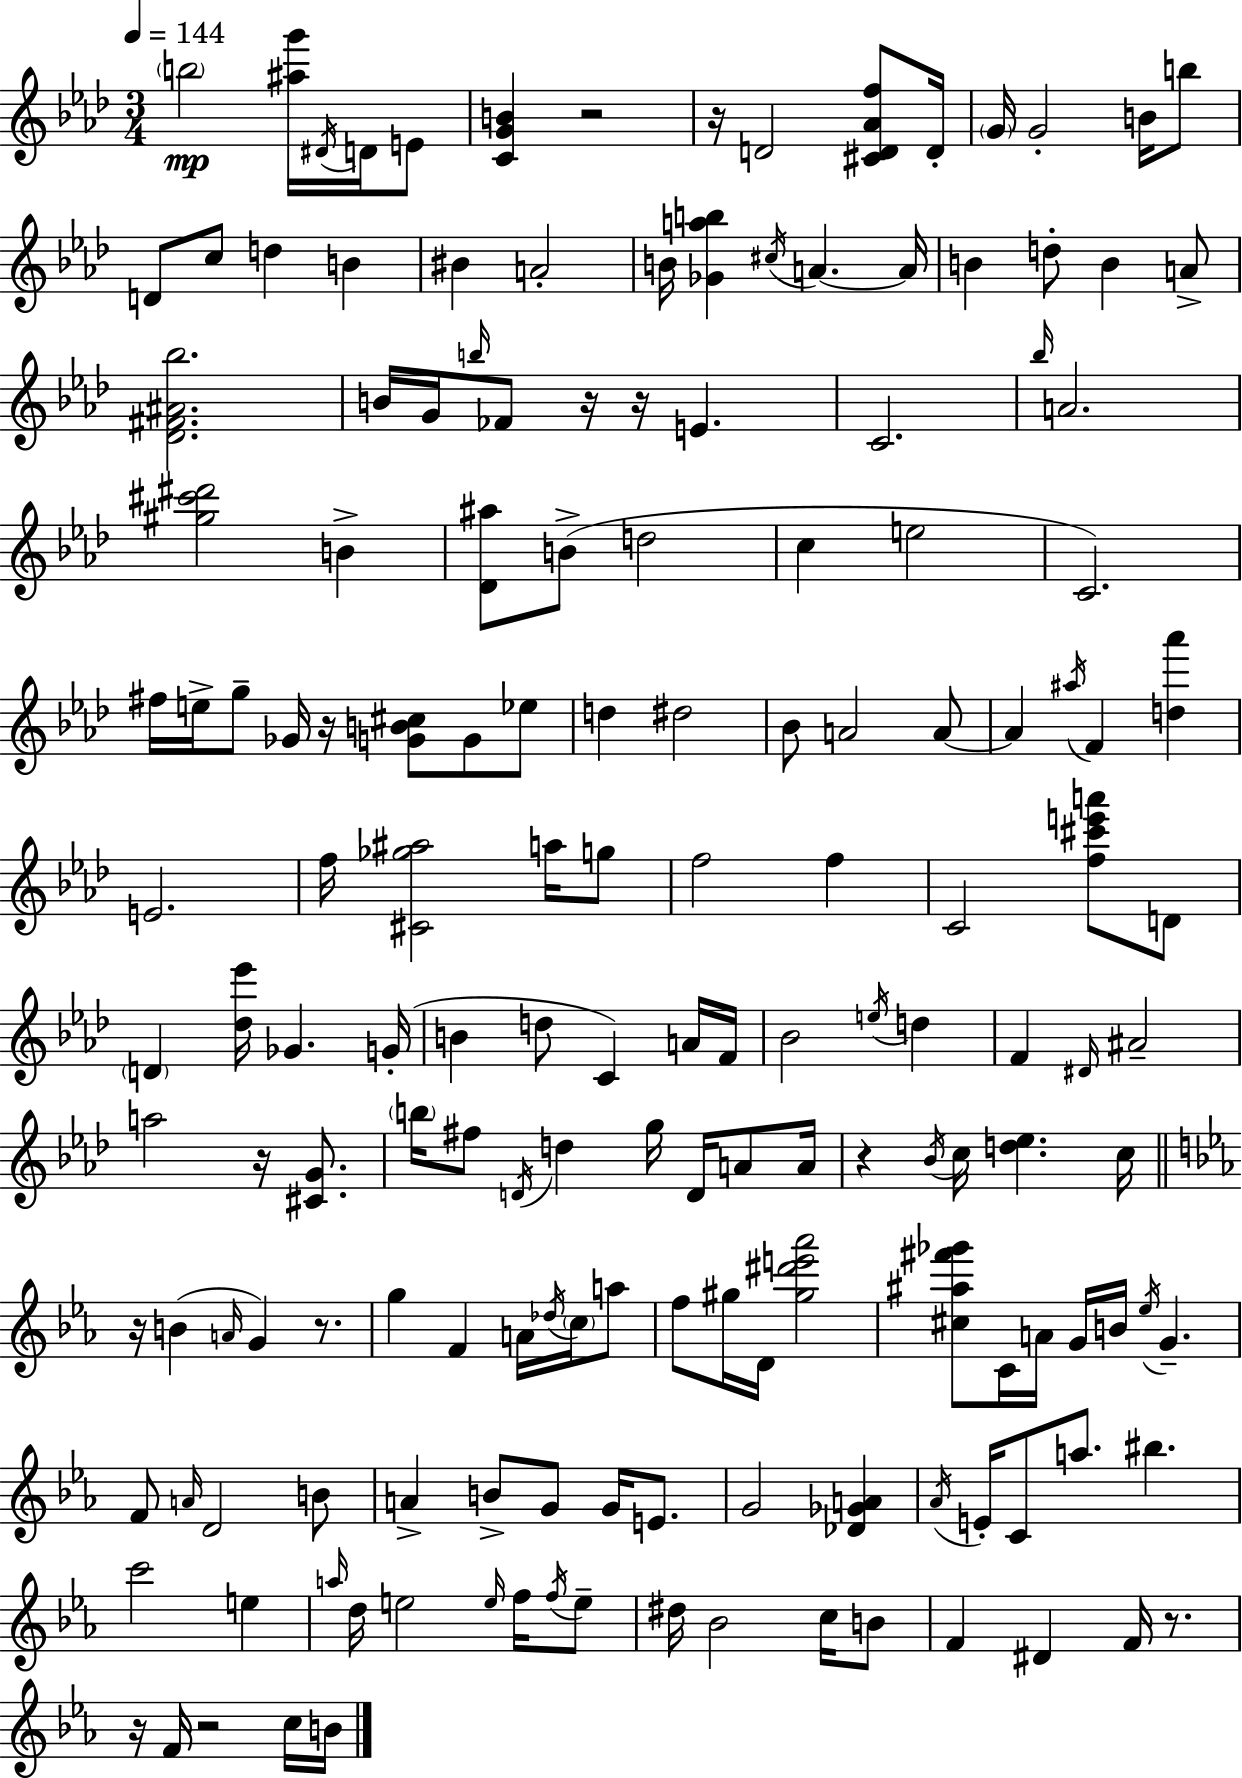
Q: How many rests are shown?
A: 12